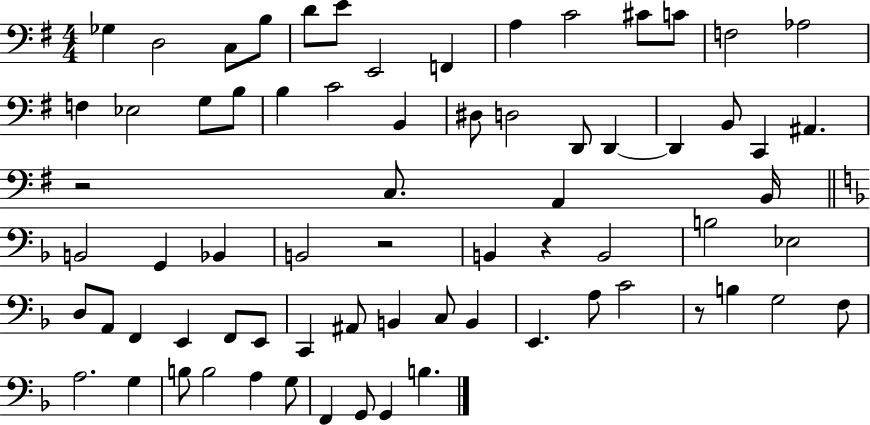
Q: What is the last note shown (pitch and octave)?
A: B3